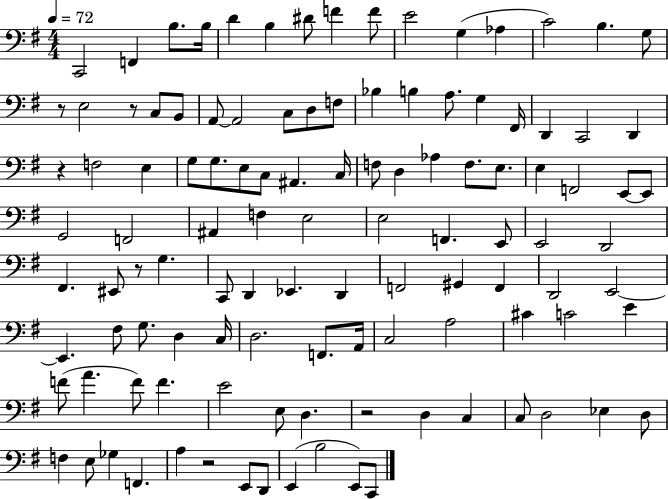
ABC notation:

X:1
T:
M:4/4
L:1/8
Q:1/4=72
K:G clef=bass
C,,4 =F,,2 B,3/2 B,/2 | D2 B,2 ^D =F2 =F | E4 (G,2 _A,2 | C4) B,3 G, |
z E,4 z C, B,, | A,,- A,,4 C, D, =F, | _B,2 =B,2 A,3/2 G,2 F,,/2 | D,,2 C,,4 D,,2 |
z2 =F,4 E,2 | G, G,3/2 E, C, ^A,,3 C,/2 | =F, D,2 _A,2 =F,3/2 E,3/2 | E,2 =F,,4 E,,- E,, |
G,,4 =F,,4 | ^A,,2 =F,2 E,4 | E,4 =F,,3 E,, | E,,4 D,,4 |
F,,3 ^E,, z G,3 | C,, D,,2 _E,,3 D,,2 | =F,,4 ^G,,2 =F,,2 | D,,4 E,,4- |
E,,3 F, G,3/2 D,2 C,/2 | D,6 =F,,3/2 A,,/2 | C,4 A,4 | ^C2 =C4 E2 |
(=F A3 =F) =F3 | E4 E, D,3 | z4 D,2 C,2 | C, D,4 _E,2 D, |
=F,2 E, _G,2 =F,,3 | A,2 z4 E,, D,, | (E,,2 B,4 E,,) C,, |]